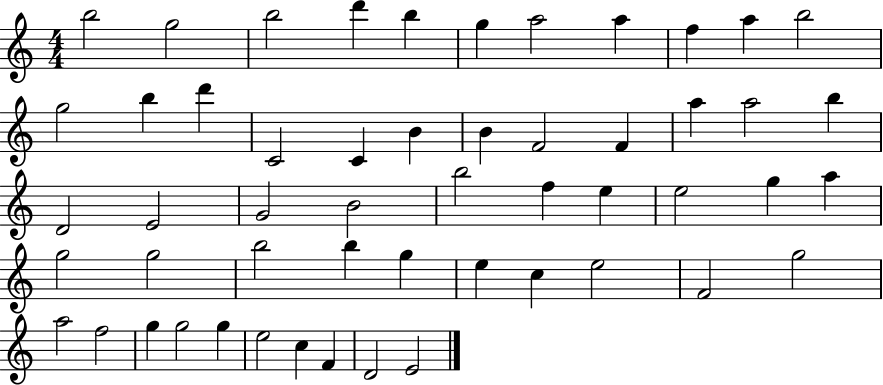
{
  \clef treble
  \numericTimeSignature
  \time 4/4
  \key c \major
  b''2 g''2 | b''2 d'''4 b''4 | g''4 a''2 a''4 | f''4 a''4 b''2 | \break g''2 b''4 d'''4 | c'2 c'4 b'4 | b'4 f'2 f'4 | a''4 a''2 b''4 | \break d'2 e'2 | g'2 b'2 | b''2 f''4 e''4 | e''2 g''4 a''4 | \break g''2 g''2 | b''2 b''4 g''4 | e''4 c''4 e''2 | f'2 g''2 | \break a''2 f''2 | g''4 g''2 g''4 | e''2 c''4 f'4 | d'2 e'2 | \break \bar "|."
}